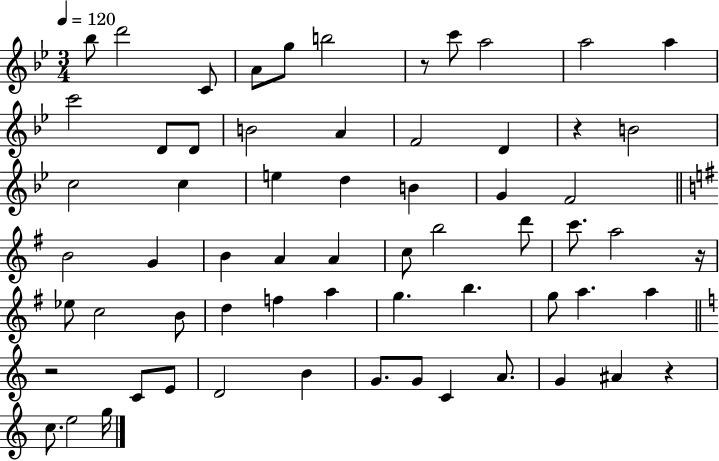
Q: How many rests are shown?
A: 5